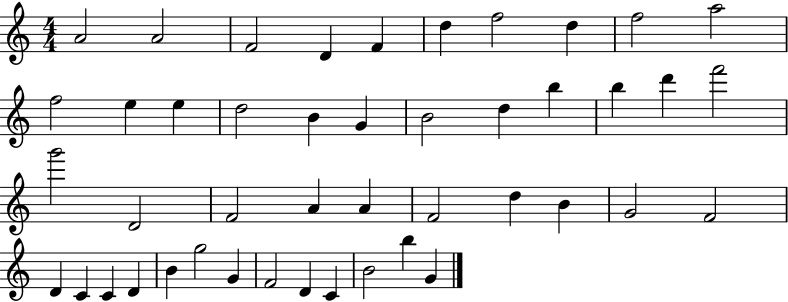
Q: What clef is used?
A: treble